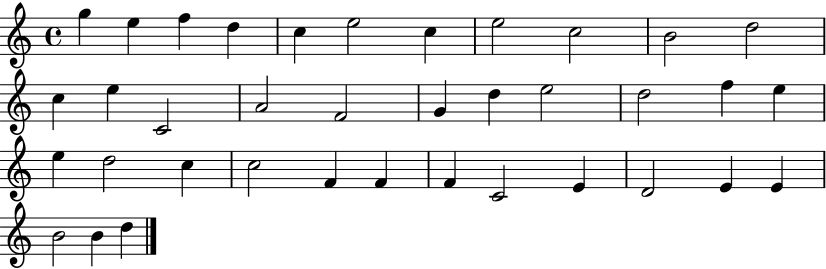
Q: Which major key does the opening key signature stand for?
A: C major